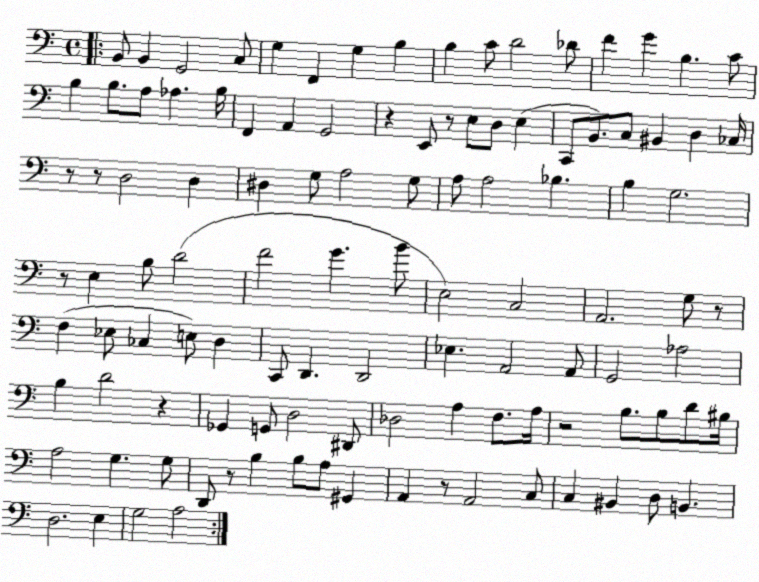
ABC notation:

X:1
T:
M:C
L:1/8
K:C clef=bass
|: B,, B,,2 G,,4 C, | G,2 F,,2 G,2 B,2 | B,2 C D4 _D | F2 G2 B,3 C |
B,2 B,3/2 A, _A,3 B,/2 | F,,2 A,,2 G,,4 | z2 E,, z E, D, (E,2 | C,, B,,3/2) C, ^B,,2 D,2 _C,/2 |
z z D,4 D,2 | ^D,2 G, A,4 G, | A, A,4 _B,3 | B,2 G,6 |
z E,2 B, (D4 | F4 G3 B | E,4) C,4 | A,,6 G, z |
(F,2 _E, _C,2 =E,) D,2 | C,, D,,3 D,,4 | _E,3 A,,4 A,, | G,,4 _A,4 |
B,2 D4 z2 | _G,,2 =G,, D,4 ^D,, | _D,4 A,2 F,3/2 A,/2 | z4 B,3/2 B, D ^B,/2 |
A,4 G,3 G, | D,, z B,2 B, A, ^G,,2 | A,,2 z A,,4 C, | C,2 ^B,,2 D, =B,,3 |
D,6 E,2 | G,4 A,4 :|